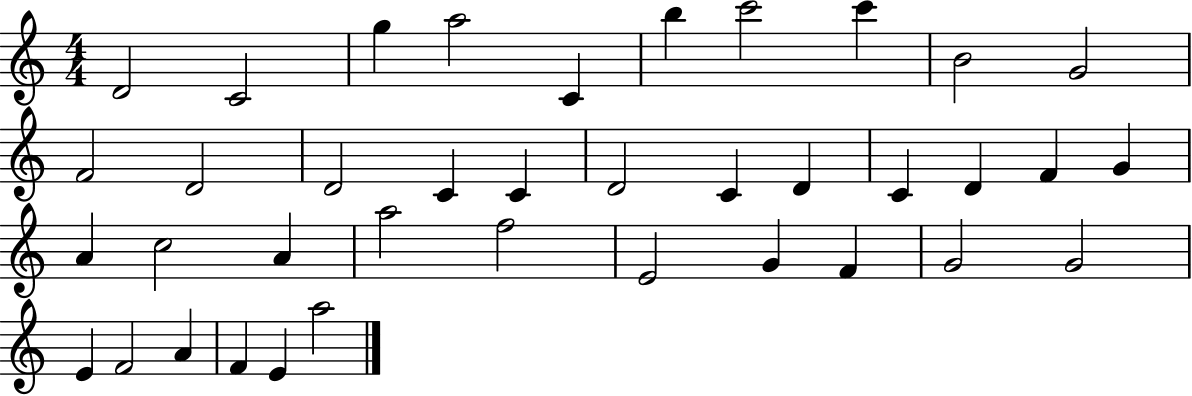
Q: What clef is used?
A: treble